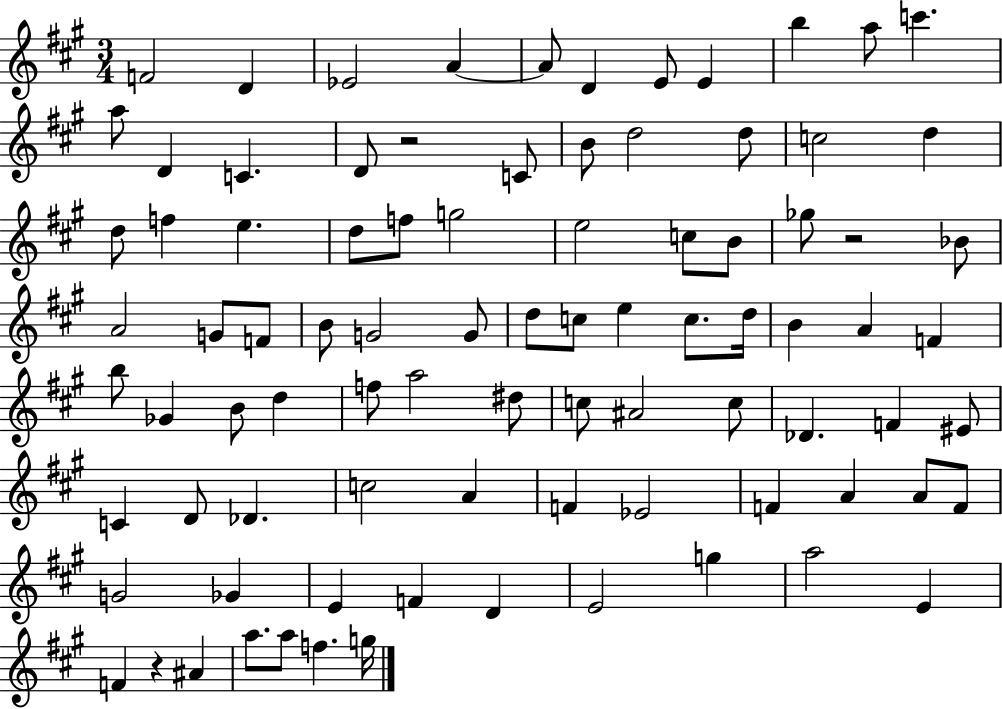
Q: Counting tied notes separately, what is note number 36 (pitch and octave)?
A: B4